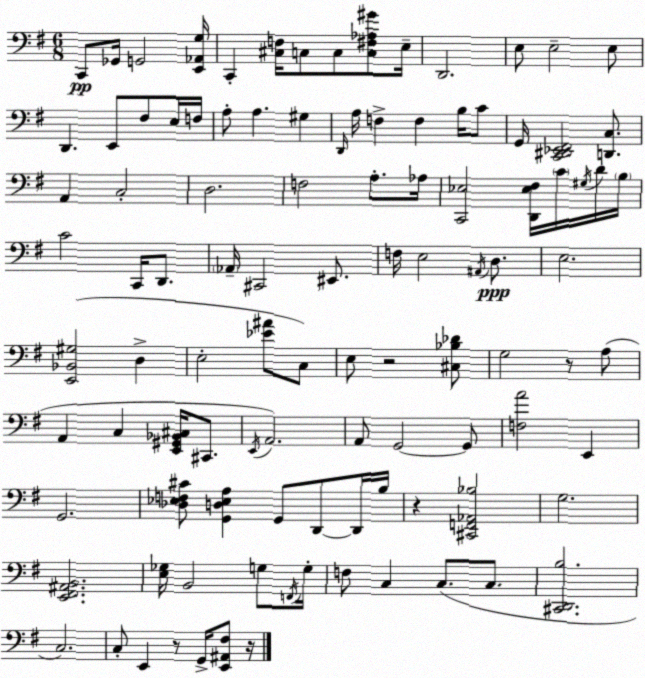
X:1
T:
M:6/8
L:1/8
K:Em clef=bass
!pp!C,, _G,,/2 =G,,4 [E,,_A,,=G,]/2 | .C,,2 [^C,=F,]/2 =C, =C, [=C,^F,_A,^G] !tenuto!E,/2 | D,,6 | E, !tenuto!E,4 E, |
D,,3 E,, F, E,/2 =F,/2 | .A, A,3 ^G,2 | {D,,/2} A,/2 !accent!=F,2 =F,2 B,/2 C | G,,/2 [C,,^D,,_E,,F,,]4 [=D,,C,]3/2 |
A,,2 .C,4 | D,6 | =F,4 .A,3/2 _A,/2 | [C,,_E,]4 [D,,_E,F,]/2 C/2 {/^G,/2} D/2 B,/2 |
C4 C,,/2 D,,3/2 | !tenuto!_A,,/2 ^C,,4 ^E,,3/2 | =F,/2 E,4 {/^A,,/2} !ppp!D,3/2 | E,6 |
([E,,_B,,^G,]4 !accent!D,2 | .E,4 [_E^A] C,) | E, z4 [^C,_B,_D] | G,4 z (A, |
A,,2 C,2 [E,,^G,,_B,,^C,]/2 ^C,,3/2 | {/E,,/2} A,,6) | A,, G,,4- G,, | [=F,A]4 E,,2 |
G,,6 | [_D,_E,=F,^C] [G,,=D,_E,A,]2 G,, =D,,- =D,,/2 B,/2 | z2 [^C,,=F,,_A,,_B,]4 | G,6 |
[E,,F,,^A,,B,,]6 | [E,_G,]/2 B,,4 =G, {/=F,,/2} .=G,/2 | =F, C,2 (C,3/2 C,3/2 | [^C,,D,,B,]6 |
C,6) | .C, E,,2 z !accent!G,,/2 [E,,^A,,F,] z/2 |]